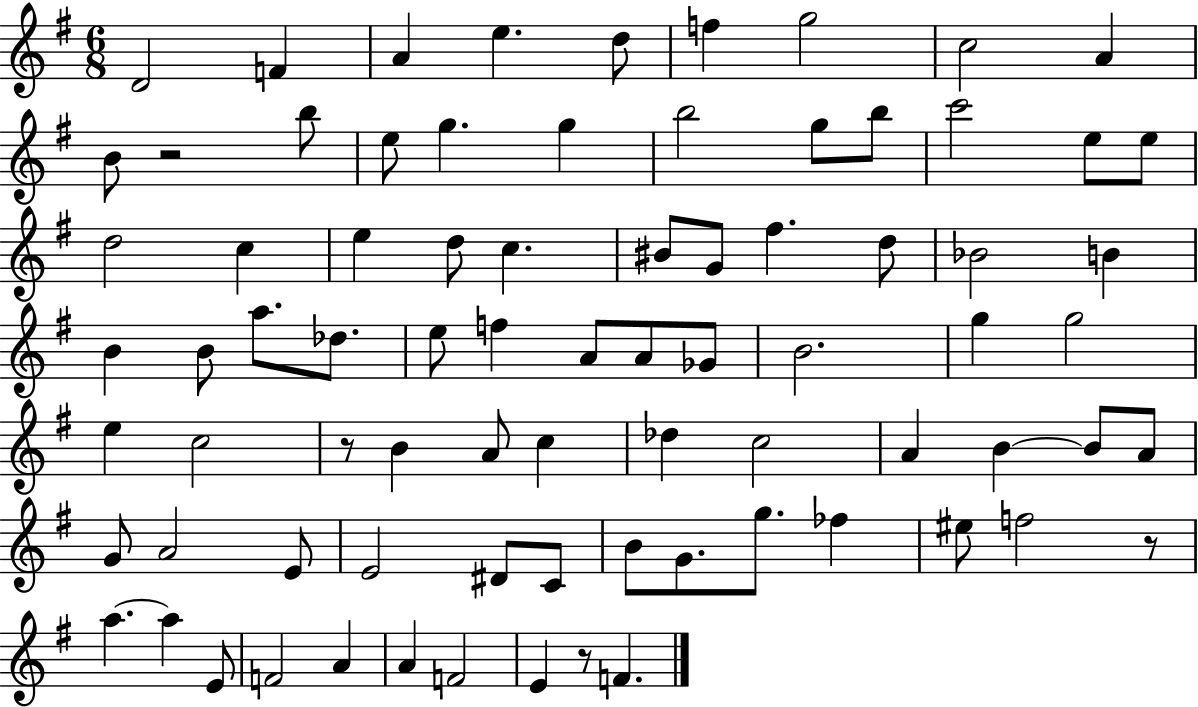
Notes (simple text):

D4/h F4/q A4/q E5/q. D5/e F5/q G5/h C5/h A4/q B4/e R/h B5/e E5/e G5/q. G5/q B5/h G5/e B5/e C6/h E5/e E5/e D5/h C5/q E5/q D5/e C5/q. B#4/e G4/e F#5/q. D5/e Bb4/h B4/q B4/q B4/e A5/e. Db5/e. E5/e F5/q A4/e A4/e Gb4/e B4/h. G5/q G5/h E5/q C5/h R/e B4/q A4/e C5/q Db5/q C5/h A4/q B4/q B4/e A4/e G4/e A4/h E4/e E4/h D#4/e C4/e B4/e G4/e. G5/e. Fb5/q E#5/e F5/h R/e A5/q. A5/q E4/e F4/h A4/q A4/q F4/h E4/q R/e F4/q.